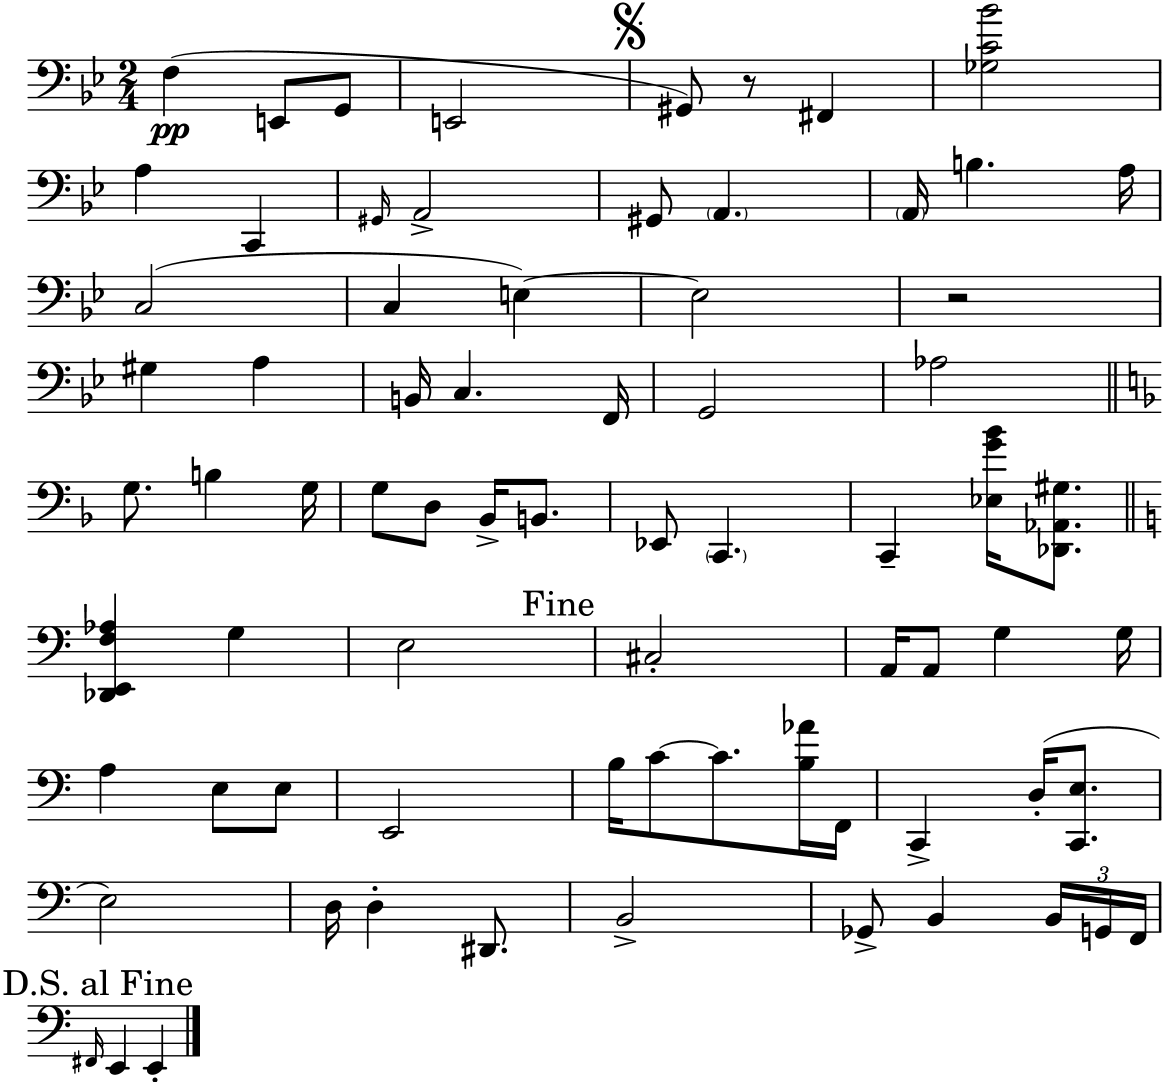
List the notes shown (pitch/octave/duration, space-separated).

F3/q E2/e G2/e E2/h G#2/e R/e F#2/q [Gb3,C4,Bb4]/h A3/q C2/q {G#2/s} A2/h G#2/e A2/q. A2/s B3/q. A3/s C3/h C3/q E3/q E3/h R/h G#3/q A3/q B2/s C3/q. F2/s G2/h Ab3/h G3/e. B3/q G3/s G3/e D3/e Bb2/s B2/e. Eb2/e C2/q. C2/q [Eb3,G4,Bb4]/s [Db2,Ab2,G#3]/e. [Db2,E2,F3,Ab3]/q G3/q E3/h C#3/h A2/s A2/e G3/q G3/s A3/q E3/e E3/e E2/h B3/s C4/e C4/e. [B3,Ab4]/s F2/s C2/q D3/s [C2,E3]/e. E3/h D3/s D3/q D#2/e. B2/h Gb2/e B2/q 3(B2/s G2/s F2/s) {F#2/s} E2/q E2/q